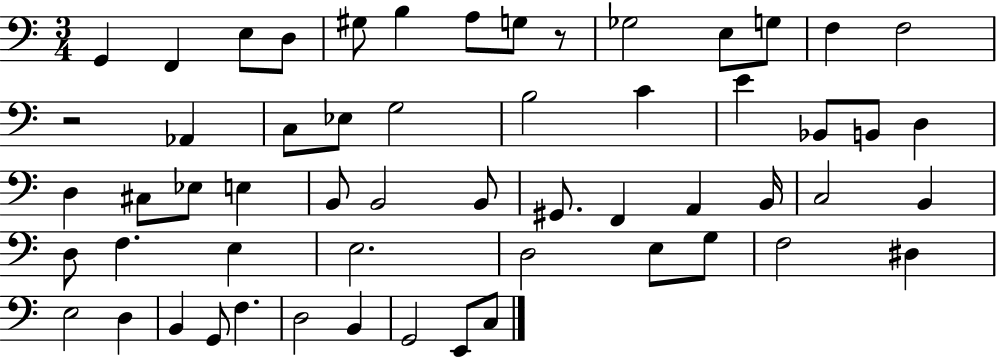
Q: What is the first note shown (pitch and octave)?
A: G2